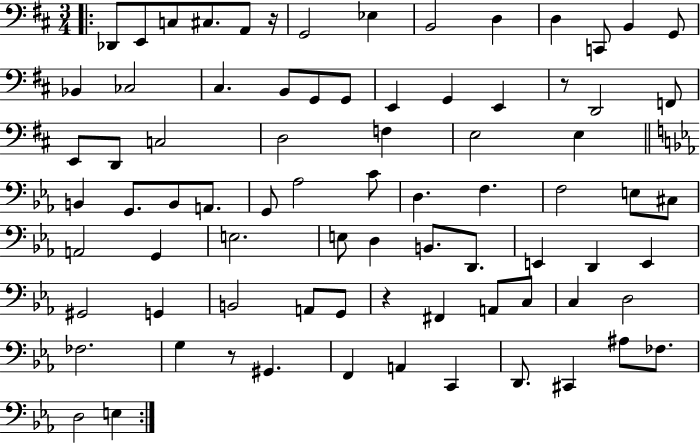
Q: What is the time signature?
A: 3/4